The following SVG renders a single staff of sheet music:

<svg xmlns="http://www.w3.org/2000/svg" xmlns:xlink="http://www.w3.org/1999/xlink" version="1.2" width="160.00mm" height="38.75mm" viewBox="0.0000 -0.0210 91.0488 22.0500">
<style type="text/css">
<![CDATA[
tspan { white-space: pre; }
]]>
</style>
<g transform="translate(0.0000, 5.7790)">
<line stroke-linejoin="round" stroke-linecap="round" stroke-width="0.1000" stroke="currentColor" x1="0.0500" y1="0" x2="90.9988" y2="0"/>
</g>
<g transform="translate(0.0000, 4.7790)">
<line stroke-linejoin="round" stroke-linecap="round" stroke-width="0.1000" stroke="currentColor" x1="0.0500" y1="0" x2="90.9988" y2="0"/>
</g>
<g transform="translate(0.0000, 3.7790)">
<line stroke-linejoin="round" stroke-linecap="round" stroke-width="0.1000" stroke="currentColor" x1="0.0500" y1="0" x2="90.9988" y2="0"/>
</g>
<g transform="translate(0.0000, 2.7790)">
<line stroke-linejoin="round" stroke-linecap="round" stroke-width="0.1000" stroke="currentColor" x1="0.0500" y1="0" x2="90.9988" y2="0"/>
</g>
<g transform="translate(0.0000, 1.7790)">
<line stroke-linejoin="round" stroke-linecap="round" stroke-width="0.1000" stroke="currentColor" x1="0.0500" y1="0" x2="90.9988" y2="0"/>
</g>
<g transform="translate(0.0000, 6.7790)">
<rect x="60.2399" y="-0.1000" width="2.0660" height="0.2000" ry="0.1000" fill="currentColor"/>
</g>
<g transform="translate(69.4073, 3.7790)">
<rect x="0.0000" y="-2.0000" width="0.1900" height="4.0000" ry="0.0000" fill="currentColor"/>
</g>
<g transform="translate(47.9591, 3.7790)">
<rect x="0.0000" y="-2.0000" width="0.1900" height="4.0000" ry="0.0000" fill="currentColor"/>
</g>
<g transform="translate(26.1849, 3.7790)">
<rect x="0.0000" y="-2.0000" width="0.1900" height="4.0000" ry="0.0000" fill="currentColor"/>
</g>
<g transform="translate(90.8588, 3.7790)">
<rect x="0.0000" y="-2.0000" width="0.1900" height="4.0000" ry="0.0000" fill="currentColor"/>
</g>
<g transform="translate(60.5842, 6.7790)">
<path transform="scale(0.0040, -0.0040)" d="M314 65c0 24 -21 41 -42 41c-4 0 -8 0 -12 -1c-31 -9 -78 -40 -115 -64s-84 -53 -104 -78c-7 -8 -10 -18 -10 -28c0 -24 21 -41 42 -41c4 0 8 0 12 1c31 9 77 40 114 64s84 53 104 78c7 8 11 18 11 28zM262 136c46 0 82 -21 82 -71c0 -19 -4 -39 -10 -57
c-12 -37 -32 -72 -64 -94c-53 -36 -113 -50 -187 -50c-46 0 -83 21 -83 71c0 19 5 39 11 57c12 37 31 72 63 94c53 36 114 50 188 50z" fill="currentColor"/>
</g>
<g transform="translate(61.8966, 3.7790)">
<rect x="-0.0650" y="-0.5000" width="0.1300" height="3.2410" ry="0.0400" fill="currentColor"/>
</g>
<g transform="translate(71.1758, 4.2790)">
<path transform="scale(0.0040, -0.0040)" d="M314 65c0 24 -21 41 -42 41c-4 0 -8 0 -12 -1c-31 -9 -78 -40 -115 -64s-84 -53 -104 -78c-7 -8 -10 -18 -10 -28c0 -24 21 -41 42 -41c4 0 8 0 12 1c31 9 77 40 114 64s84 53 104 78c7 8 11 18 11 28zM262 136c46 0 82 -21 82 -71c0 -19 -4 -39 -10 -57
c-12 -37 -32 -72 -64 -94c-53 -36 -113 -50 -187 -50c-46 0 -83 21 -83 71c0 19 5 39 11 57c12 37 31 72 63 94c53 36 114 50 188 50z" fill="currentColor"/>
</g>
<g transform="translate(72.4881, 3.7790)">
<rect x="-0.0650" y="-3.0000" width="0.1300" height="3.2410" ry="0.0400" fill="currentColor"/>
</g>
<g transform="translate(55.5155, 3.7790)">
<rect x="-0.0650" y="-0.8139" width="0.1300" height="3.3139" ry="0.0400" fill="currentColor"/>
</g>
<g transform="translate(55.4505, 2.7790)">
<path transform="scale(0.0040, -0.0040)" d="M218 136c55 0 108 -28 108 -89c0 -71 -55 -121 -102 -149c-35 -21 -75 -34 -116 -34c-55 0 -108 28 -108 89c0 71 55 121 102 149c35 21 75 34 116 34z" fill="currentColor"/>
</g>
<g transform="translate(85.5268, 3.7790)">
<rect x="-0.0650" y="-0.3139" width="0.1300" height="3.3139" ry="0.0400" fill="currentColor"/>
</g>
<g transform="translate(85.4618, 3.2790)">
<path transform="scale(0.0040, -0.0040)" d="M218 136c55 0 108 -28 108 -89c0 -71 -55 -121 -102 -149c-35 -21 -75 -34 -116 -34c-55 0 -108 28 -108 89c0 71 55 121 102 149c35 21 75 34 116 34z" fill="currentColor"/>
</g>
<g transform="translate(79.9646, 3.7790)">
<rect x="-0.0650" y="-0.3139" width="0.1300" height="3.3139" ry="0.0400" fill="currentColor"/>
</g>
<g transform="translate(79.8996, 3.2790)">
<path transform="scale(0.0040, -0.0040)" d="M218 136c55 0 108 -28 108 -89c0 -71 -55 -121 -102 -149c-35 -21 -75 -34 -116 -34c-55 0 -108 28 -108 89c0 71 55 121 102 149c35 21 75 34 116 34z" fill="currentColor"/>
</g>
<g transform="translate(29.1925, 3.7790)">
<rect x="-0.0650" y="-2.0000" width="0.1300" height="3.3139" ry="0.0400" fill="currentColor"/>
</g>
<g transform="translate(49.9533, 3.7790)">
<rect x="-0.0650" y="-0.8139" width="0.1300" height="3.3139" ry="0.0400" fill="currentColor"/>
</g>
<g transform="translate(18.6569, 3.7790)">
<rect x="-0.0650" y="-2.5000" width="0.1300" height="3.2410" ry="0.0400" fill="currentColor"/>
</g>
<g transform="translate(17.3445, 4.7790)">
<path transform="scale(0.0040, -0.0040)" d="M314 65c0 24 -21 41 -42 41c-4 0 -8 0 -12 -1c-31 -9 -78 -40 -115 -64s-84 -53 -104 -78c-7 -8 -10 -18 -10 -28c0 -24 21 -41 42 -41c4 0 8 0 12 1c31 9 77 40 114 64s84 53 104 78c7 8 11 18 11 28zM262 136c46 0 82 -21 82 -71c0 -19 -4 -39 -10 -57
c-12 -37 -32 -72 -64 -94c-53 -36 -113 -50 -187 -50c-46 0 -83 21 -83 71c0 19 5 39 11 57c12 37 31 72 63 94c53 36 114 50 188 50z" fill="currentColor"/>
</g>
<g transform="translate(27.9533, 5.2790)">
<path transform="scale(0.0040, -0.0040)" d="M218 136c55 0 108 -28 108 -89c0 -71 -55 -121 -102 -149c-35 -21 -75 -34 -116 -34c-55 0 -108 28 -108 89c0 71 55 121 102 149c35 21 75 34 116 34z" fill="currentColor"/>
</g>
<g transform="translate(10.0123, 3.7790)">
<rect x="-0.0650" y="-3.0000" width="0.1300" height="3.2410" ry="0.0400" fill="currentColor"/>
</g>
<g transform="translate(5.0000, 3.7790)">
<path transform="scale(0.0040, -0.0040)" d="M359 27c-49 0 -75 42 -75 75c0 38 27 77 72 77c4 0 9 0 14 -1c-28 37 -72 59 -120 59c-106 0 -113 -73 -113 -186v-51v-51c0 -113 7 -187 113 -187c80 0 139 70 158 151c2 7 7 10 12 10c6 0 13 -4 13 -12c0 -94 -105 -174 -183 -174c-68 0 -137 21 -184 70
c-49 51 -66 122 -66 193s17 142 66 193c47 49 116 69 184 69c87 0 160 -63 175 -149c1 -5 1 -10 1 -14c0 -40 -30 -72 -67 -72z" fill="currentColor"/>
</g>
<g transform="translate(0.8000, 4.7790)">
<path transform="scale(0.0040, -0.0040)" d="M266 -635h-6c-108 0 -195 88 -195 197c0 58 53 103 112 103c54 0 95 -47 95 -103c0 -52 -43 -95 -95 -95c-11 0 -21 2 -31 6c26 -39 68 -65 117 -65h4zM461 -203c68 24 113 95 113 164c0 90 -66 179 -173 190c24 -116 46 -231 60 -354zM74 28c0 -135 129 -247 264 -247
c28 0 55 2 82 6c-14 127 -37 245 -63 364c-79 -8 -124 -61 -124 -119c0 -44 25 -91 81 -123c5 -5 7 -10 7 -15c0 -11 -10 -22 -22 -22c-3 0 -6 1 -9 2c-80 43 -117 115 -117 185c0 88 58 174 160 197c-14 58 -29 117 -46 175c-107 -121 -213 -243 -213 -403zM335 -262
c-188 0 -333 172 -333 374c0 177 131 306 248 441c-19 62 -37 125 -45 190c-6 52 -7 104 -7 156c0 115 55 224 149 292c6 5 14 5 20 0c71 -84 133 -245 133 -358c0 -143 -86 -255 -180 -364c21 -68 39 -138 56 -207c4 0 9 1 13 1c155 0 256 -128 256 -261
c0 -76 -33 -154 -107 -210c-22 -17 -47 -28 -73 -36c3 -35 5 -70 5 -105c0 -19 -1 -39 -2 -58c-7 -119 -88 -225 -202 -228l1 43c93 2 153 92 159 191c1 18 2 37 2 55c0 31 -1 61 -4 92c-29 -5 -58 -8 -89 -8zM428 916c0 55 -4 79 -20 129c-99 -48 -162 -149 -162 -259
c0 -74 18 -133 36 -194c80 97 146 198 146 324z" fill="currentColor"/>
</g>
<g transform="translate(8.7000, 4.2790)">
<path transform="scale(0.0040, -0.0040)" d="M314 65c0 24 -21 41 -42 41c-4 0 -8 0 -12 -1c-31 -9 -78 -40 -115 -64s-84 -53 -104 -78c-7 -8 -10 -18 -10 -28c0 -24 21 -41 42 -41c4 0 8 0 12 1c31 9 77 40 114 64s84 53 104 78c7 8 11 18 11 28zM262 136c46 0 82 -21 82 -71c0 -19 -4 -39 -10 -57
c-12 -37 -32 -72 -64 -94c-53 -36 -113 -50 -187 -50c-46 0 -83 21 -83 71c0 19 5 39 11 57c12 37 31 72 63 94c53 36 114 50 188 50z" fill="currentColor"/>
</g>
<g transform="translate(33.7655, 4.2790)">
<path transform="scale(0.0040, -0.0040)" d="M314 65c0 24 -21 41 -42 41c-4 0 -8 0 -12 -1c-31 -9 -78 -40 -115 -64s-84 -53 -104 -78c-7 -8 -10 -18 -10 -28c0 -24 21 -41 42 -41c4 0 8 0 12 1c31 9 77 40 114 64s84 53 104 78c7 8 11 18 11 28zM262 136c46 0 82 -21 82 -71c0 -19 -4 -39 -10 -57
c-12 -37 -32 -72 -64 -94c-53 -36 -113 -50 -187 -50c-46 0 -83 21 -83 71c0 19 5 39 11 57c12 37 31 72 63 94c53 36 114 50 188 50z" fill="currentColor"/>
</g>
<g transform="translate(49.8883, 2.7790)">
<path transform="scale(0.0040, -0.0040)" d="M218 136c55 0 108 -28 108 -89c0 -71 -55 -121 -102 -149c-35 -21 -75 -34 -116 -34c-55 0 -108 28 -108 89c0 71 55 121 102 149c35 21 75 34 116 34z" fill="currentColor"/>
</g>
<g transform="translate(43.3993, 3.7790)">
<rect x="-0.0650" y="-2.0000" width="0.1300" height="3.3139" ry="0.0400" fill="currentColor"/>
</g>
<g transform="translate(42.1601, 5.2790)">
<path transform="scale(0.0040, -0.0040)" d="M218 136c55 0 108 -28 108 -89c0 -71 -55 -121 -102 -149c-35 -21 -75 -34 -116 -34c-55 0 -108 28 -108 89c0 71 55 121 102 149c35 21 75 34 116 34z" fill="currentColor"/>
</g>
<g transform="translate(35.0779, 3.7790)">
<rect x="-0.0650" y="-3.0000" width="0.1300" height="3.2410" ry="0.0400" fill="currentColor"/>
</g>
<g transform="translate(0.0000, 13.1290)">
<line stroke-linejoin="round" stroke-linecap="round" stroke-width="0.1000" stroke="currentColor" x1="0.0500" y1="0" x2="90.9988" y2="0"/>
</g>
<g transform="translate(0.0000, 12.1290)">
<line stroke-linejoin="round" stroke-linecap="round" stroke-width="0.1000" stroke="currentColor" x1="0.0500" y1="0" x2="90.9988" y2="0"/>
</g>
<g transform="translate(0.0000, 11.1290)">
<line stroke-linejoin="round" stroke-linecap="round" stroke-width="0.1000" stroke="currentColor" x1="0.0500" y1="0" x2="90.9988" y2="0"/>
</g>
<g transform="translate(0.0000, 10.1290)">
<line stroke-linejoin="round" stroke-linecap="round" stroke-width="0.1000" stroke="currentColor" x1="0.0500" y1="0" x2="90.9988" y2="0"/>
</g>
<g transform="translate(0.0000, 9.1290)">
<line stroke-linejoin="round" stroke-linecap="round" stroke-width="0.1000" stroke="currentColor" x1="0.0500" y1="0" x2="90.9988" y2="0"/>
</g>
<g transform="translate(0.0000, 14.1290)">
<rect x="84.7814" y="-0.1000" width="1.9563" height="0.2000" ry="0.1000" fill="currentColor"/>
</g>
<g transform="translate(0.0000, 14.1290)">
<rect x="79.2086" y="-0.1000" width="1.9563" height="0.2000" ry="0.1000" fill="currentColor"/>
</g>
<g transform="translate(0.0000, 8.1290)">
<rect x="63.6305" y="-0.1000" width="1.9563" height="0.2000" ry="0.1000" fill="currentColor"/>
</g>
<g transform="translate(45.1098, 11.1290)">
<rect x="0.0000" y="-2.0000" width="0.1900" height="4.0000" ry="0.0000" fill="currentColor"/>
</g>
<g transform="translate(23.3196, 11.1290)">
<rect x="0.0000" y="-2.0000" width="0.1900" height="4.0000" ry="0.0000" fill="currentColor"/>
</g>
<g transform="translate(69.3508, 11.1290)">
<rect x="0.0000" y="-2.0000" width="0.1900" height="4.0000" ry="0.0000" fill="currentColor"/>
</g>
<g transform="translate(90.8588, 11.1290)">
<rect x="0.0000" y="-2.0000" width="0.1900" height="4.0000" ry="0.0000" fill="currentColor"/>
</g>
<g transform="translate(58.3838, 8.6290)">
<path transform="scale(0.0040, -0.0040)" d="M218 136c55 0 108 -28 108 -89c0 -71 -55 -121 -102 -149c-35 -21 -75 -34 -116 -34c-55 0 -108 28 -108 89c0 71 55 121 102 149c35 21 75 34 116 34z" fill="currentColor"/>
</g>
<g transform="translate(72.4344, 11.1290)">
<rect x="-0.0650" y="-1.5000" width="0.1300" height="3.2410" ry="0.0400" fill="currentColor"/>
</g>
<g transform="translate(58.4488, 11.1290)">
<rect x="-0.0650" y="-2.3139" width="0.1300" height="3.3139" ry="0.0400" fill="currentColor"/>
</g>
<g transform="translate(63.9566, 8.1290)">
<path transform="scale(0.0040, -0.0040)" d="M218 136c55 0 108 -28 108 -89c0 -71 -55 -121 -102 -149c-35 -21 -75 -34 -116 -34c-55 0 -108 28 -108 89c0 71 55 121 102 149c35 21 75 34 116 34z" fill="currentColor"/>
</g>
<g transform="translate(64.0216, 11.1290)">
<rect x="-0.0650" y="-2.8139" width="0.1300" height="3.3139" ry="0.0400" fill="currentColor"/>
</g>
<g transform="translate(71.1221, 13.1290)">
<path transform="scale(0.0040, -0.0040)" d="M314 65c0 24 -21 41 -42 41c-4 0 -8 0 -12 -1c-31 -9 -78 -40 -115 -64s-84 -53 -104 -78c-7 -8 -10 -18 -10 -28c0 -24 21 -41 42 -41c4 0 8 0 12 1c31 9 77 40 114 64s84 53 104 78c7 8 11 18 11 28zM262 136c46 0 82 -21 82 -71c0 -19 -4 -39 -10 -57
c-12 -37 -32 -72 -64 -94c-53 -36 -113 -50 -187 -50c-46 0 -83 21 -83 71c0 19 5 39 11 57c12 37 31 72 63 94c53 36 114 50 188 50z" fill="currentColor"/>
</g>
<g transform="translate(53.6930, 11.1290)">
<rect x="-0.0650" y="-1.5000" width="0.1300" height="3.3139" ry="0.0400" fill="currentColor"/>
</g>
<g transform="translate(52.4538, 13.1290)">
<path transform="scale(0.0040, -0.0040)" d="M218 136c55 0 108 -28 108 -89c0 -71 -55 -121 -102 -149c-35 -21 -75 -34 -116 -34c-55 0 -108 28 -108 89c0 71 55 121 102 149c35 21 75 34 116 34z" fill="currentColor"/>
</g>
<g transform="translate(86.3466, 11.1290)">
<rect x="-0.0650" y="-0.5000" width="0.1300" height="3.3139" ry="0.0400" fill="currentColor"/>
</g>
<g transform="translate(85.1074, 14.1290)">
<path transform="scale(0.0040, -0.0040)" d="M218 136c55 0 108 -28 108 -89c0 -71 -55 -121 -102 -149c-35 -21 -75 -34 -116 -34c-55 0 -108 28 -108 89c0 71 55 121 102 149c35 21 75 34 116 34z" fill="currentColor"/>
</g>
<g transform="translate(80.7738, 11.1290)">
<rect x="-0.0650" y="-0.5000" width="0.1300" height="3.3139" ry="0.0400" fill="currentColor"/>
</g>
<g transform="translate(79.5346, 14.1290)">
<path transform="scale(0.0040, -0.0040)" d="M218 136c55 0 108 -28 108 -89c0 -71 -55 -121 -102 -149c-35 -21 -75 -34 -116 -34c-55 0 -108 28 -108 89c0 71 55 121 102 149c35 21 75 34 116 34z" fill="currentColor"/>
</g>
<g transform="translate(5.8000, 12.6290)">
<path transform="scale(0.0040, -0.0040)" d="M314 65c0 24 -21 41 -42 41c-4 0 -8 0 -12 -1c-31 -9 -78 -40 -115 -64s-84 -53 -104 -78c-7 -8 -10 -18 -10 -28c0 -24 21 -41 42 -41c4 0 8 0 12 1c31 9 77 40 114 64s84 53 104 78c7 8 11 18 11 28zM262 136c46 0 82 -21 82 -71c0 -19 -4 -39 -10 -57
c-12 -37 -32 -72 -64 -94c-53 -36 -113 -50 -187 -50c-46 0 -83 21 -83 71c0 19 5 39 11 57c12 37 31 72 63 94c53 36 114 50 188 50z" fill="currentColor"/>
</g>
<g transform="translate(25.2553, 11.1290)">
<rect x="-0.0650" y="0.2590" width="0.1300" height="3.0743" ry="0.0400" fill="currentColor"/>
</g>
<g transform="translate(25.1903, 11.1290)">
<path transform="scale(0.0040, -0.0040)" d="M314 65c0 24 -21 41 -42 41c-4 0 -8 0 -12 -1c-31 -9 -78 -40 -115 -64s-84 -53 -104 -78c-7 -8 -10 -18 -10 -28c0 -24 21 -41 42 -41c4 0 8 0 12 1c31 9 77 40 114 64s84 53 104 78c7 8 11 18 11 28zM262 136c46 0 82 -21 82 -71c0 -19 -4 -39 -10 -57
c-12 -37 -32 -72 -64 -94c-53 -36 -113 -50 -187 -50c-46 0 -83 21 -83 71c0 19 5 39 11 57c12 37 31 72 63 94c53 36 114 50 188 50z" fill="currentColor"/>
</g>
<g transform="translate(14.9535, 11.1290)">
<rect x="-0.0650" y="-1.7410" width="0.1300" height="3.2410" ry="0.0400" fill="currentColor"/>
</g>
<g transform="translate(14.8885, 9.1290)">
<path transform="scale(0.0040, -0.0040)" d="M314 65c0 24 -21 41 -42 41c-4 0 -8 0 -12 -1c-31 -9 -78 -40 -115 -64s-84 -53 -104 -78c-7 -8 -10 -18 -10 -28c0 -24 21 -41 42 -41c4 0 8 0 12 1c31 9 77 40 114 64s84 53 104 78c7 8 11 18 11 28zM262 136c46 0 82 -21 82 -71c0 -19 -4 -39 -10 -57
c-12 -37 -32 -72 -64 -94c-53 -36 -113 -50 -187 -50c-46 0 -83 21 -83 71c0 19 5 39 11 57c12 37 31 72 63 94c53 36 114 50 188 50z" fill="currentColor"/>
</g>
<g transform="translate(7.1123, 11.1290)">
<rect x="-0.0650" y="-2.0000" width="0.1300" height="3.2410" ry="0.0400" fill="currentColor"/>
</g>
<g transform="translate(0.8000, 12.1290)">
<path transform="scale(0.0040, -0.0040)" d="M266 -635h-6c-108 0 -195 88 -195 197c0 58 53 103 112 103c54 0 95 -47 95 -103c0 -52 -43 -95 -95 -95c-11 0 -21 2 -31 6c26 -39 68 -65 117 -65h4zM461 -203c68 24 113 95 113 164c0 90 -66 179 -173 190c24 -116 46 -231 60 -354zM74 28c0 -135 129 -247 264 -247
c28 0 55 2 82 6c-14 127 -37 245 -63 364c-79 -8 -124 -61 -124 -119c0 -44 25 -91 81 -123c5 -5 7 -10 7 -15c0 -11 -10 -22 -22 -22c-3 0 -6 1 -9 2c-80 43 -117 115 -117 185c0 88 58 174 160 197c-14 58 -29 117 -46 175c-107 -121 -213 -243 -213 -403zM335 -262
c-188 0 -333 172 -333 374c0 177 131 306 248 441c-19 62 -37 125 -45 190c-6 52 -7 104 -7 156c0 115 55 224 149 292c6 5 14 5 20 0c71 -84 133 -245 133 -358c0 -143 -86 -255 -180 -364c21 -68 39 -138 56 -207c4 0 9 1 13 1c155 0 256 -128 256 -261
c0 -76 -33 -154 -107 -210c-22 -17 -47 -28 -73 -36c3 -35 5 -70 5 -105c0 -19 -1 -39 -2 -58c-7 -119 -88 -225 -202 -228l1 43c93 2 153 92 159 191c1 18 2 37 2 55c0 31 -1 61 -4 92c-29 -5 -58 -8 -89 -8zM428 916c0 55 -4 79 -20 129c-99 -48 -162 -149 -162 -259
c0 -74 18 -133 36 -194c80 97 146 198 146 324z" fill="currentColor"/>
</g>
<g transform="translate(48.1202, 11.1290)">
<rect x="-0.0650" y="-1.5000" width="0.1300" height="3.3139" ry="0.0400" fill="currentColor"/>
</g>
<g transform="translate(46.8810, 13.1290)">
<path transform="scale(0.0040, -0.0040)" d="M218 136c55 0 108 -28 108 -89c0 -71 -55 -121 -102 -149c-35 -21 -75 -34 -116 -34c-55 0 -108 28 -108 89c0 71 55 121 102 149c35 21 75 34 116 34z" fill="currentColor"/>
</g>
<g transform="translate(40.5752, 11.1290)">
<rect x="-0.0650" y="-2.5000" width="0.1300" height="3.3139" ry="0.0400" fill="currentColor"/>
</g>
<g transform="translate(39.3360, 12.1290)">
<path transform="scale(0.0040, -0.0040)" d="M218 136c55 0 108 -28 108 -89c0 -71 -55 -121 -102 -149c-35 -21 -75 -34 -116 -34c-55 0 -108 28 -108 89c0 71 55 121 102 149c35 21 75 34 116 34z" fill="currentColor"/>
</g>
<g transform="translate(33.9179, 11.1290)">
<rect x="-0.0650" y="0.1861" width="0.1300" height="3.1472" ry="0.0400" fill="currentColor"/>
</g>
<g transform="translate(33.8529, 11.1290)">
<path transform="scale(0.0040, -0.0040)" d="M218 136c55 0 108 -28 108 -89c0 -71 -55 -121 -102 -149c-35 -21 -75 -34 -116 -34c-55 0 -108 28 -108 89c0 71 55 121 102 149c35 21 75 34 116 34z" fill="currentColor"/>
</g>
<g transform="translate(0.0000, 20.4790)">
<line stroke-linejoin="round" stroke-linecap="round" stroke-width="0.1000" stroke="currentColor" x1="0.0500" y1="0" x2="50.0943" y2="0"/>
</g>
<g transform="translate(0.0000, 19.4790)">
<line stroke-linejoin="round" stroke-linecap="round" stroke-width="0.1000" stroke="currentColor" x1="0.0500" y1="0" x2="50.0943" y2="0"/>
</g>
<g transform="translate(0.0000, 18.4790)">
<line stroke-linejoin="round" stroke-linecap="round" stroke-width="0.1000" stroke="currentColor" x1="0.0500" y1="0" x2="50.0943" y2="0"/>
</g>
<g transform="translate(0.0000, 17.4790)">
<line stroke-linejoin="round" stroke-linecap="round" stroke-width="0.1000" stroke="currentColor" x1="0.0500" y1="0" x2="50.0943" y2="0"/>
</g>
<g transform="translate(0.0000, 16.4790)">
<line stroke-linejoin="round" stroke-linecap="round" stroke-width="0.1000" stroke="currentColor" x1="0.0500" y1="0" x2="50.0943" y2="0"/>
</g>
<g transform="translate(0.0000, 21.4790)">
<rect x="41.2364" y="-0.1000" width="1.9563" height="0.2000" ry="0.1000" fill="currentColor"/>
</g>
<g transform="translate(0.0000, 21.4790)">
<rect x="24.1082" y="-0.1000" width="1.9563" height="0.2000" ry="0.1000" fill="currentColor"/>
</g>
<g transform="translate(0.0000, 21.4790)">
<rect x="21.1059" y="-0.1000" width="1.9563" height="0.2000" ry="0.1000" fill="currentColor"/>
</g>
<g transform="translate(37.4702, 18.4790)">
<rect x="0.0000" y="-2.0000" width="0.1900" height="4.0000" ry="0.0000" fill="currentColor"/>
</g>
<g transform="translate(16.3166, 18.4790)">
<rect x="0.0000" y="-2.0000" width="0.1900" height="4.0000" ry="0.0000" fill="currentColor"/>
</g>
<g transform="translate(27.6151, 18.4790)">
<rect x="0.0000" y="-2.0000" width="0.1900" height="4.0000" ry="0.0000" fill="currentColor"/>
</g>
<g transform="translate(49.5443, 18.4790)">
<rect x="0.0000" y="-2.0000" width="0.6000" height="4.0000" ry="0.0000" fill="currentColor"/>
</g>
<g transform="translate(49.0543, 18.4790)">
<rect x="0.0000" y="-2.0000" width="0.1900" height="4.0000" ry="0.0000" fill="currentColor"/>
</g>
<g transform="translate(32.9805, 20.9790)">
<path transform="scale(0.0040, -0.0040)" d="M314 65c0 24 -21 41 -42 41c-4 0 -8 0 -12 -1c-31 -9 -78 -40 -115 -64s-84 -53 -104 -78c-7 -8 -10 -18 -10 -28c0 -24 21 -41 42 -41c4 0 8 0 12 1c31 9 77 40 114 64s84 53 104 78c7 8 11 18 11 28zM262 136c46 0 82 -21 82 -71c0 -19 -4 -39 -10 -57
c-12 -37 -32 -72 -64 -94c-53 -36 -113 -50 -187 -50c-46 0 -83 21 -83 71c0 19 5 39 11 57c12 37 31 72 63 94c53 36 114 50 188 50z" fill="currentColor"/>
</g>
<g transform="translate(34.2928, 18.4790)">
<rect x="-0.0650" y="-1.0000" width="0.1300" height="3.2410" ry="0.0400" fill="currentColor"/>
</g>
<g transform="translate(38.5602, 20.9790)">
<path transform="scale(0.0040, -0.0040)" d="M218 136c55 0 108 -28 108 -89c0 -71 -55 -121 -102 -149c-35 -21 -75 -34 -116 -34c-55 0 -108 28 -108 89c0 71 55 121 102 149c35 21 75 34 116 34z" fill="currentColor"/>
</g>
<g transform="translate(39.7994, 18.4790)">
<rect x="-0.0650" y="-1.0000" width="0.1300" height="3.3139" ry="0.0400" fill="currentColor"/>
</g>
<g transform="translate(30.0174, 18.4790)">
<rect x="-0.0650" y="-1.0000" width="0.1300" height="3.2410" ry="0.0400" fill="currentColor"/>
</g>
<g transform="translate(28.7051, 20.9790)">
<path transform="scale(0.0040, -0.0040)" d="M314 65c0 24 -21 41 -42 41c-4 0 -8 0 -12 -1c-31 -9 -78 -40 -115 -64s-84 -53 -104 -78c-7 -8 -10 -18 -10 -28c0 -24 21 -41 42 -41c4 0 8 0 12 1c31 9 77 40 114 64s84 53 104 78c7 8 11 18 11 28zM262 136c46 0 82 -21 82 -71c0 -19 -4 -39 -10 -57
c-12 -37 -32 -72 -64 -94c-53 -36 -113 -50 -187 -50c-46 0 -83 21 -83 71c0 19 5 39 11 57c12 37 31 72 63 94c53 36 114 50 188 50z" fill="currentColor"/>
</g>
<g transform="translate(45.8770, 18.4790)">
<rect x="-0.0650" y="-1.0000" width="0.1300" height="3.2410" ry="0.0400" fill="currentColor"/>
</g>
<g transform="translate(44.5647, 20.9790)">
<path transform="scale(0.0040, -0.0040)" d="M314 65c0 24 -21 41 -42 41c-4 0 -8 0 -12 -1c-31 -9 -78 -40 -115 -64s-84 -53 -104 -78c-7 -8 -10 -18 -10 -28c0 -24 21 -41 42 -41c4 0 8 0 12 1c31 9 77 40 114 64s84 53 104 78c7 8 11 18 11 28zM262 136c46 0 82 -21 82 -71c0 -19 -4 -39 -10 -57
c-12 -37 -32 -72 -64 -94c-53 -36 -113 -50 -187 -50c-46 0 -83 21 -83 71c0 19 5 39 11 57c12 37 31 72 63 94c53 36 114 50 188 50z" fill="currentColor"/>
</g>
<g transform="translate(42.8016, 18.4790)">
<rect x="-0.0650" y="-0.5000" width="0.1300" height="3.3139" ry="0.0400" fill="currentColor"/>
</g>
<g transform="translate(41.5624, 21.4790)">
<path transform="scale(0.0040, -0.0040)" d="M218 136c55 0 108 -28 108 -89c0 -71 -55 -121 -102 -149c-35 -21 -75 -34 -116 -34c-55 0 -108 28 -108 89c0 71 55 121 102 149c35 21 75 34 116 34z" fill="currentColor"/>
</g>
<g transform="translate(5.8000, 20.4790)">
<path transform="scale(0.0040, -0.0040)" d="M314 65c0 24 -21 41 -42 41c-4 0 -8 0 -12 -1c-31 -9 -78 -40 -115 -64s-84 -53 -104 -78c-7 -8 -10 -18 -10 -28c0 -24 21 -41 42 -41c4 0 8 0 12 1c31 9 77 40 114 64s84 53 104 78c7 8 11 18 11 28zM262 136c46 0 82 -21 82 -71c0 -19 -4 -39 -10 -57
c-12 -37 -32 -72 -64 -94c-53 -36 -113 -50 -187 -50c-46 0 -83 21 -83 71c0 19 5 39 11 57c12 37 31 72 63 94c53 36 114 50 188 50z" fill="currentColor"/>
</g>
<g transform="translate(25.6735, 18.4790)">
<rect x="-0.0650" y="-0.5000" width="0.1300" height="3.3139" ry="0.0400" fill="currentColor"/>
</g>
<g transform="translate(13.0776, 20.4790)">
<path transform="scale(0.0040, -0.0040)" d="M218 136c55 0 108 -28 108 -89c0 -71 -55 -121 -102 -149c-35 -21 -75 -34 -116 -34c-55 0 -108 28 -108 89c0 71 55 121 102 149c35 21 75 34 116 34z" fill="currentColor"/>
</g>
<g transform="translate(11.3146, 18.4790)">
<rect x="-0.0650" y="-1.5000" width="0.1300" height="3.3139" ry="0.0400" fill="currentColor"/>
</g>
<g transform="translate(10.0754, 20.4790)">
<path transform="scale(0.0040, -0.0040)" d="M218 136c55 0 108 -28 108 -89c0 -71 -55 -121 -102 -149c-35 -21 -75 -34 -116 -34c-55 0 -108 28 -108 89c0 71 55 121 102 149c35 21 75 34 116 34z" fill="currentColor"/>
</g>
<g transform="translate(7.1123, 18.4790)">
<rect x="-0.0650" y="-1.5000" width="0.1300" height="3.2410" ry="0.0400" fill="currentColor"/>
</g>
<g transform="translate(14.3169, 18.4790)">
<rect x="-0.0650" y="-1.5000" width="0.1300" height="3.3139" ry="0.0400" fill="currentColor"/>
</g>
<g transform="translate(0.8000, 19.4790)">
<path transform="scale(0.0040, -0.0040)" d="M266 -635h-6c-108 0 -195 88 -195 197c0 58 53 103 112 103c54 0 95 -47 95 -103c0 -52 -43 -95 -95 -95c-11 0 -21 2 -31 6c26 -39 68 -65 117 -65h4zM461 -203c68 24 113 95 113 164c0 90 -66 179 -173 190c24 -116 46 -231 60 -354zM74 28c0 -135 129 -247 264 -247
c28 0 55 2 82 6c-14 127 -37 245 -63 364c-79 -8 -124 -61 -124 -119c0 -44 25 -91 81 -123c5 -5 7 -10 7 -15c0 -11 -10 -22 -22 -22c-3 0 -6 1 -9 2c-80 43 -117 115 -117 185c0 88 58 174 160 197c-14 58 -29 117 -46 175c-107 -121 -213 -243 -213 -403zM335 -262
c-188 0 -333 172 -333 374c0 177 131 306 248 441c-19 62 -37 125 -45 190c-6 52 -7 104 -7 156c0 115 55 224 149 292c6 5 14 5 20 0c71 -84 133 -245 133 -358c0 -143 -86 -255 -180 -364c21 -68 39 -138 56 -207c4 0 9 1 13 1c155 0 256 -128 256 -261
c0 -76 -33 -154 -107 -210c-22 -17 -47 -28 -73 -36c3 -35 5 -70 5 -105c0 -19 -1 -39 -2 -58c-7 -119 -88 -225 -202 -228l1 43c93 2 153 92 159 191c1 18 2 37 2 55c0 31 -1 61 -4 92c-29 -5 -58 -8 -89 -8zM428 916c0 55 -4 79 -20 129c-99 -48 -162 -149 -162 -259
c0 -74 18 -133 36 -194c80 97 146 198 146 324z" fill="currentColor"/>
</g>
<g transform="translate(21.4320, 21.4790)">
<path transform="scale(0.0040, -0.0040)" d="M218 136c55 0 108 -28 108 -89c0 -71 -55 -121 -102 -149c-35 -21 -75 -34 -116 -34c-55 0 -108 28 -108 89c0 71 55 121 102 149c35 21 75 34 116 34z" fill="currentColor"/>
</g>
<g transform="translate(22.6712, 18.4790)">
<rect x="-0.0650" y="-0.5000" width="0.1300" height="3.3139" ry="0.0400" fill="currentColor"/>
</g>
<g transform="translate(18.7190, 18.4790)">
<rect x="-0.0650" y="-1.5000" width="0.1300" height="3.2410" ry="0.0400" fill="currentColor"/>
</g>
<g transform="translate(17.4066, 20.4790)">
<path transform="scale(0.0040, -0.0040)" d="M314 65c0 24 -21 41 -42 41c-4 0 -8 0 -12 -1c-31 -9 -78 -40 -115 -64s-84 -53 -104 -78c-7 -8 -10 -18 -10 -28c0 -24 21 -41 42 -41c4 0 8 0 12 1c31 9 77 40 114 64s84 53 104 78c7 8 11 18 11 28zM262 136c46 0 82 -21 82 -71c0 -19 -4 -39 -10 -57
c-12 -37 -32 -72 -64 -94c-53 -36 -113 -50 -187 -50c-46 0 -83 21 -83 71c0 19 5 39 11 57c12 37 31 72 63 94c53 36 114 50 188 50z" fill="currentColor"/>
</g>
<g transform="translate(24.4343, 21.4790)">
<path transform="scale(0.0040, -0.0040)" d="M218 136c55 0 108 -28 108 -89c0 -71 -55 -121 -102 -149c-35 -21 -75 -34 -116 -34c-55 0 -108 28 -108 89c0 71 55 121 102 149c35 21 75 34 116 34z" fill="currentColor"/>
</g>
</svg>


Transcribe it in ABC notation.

X:1
T:
M:C
L:1/8
K:C
A4 G4 | F2 A4 F2 | d2 d2 C4 | A4 c2 c2 |
F4 f4 | B4 B2 G2 | E2 E2 g2 a2 | E4 C2 C2 |
E4 E2 E2 | E4 C2 C2 | D4 D4 | D2 C2 D4 |]